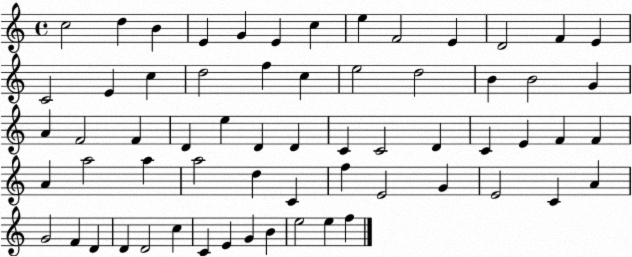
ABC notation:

X:1
T:
M:C
L:1/8
K:C
c4 d2 B2 | E2 G2 E2 c2 | e2 F4 E2 | D4 F2 E2 |
C4 E2 c2 | d4 f2 c2 | e4 d4 | B2 B4 G2 |
A2 F4 F2 | D2 e2 D2 D2 | C2 C4 D2 | C2 E2 F2 F2 |
A2 a4 a2 | a4 d2 C2 | f2 E4 G2 | E4 C2 A2 |
G4 F2 D2 | D2 D4 c2 | C2 E2 G2 B2 | e4 e2 f2 |]